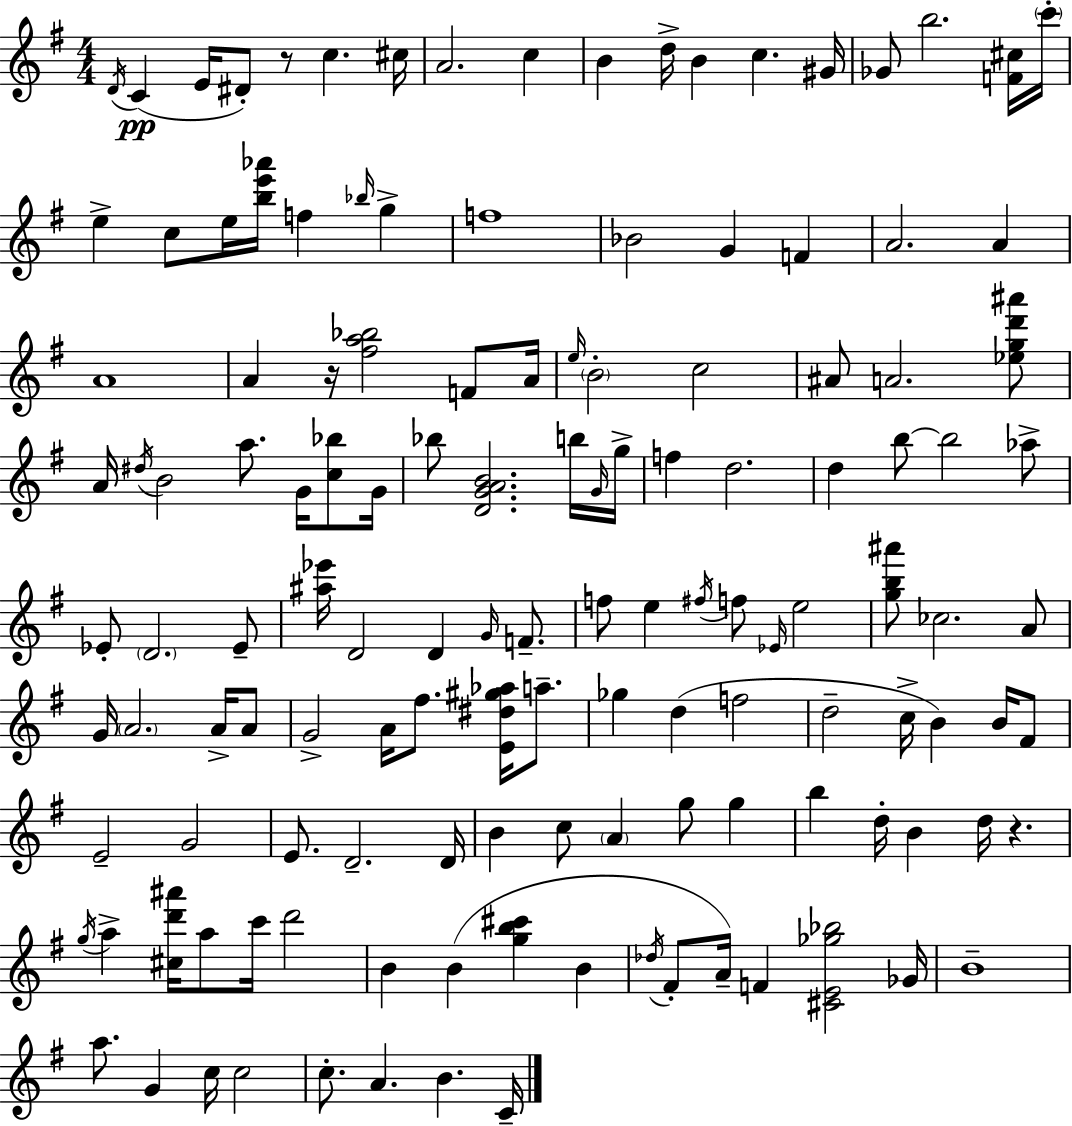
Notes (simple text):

{D4/s} C4/q E4/s D#4/e R/e C5/q. C#5/s A4/h. C5/q B4/q D5/s B4/q C5/q. G#4/s Gb4/e B5/h. [F4,C#5]/s C6/s E5/q C5/e E5/s [B5,E6,Ab6]/s F5/q {Bb5/s} G5/q F5/w Bb4/h G4/q F4/q A4/h. A4/q A4/w A4/q R/s [F#5,A5,Bb5]/h F4/e A4/s {E5/s} B4/h C5/h A#4/e A4/h. [Eb5,G5,D6,A#6]/e A4/s {D#5/s} B4/h A5/e. G4/s [C5,Bb5]/e G4/s Bb5/e [D4,G4,A4,B4]/h. B5/s {G4/s} G5/s F5/q D5/h. D5/q B5/e B5/h Ab5/e Eb4/e D4/h. Eb4/e [A#5,Eb6]/s D4/h D4/q {G4/s} F4/e. F5/e E5/q {F#5/s} F5/e {Eb4/s} E5/h [G5,B5,A#6]/e Cb5/h. A4/e G4/s A4/h. A4/s A4/e G4/h A4/s F#5/e. [E4,D#5,G#5,Ab5]/s A5/e. Gb5/q D5/q F5/h D5/h C5/s B4/q B4/s F#4/e E4/h G4/h E4/e. D4/h. D4/s B4/q C5/e A4/q G5/e G5/q B5/q D5/s B4/q D5/s R/q. {G5/s} A5/q [C#5,D6,A#6]/s A5/e C6/s D6/h B4/q B4/q [G5,B5,C#6]/q B4/q {Db5/s} F#4/e A4/s F4/q [C#4,E4,Gb5,Bb5]/h Gb4/s B4/w A5/e. G4/q C5/s C5/h C5/e. A4/q. B4/q. C4/s